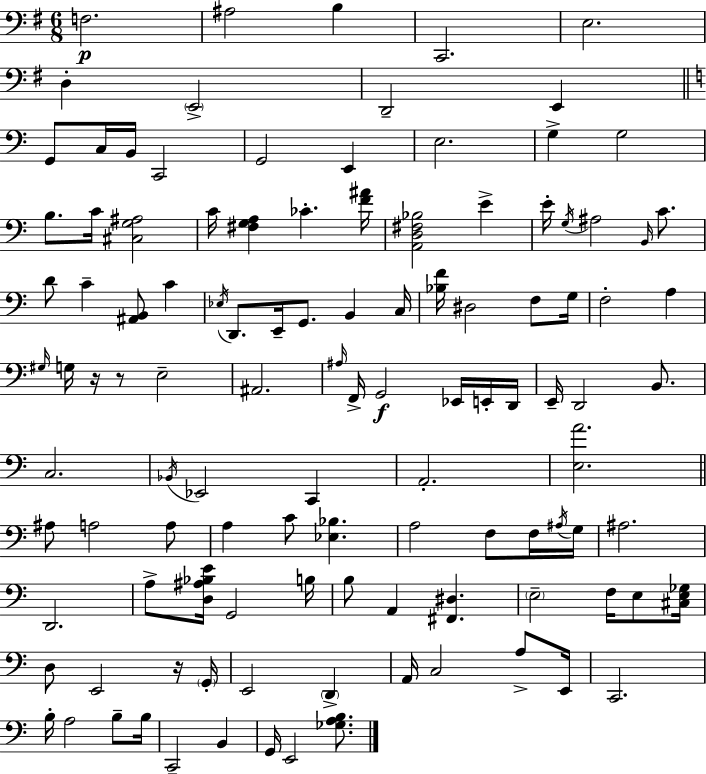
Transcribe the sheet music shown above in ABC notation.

X:1
T:
M:6/8
L:1/8
K:Em clef=bass
!p!=F,6 | ^A,4 B,2 | C,,6 | E,6 |
.D,2 !accent!E,,4 | !tenuto!D,,4 E,,2 ||
K:Am clef=bass
G,, C,/2 B,,/2 C,,4 | G,,4 E,,2 | E,6 | !accent!G,2 G,4 |
B,3/2 C/2 [^C,G,^A,]4 | C/2 [^F,G,A,]2 ._C3 [=F^A]/2 | [A,,D,^F,_B,]4 !accent!E2 | .E/2 {/G,/2} ^A,4 {B,,/2} C3/2 |
D !tenuto!C2 [^A,,B,,] C2 | {/_E,/2} D,,3/2 !tenuto!=E,,/2 G,,3/2 B,,2 C,/2 | [_B,F]/2 ^D,4 F, G,/2 | .F,4 A,2 |
{^G,/2} =G,/2 z/2 z !tenuto!E,4 | ^A,,6 | {^A,/2} !accent!F,,/2 !f!G,,4 _E,,/2 .=E,,/2 D,,/2 | !tenuto!E,,/2 D,,4 B,,3/2 |
C,6 | {/_B,,/2} _E,,4 C,,2 | .A,,6 | [E,A]6 ||
K:Am clef=bass
^A, =A,4 =A, | A,2 C [_E,_B,]3 | A,4 F, F,/2 {/^A,/2} G,/2 | ^A,6 |
D,,6 | !accent!A, [D,^A,_B,E]/2 G,,4 =B,/2 | B, A,,2 [^F,,^D,]3 | !tenuto!E,4 F,/2 E, [^C,E,_G,]/2 |
D, E,,4 z/2 .G,,/2 | E,,4 !accent!D,,2 | A,,/2 C,4 !accent!A, E,,/2 | C,,6 |
.B,/2 A,4 !tenuto!B, B,/2 | !tenuto!C,,4 B,,2 | G,,/2 E,,4 [_G,A,B,]3/2 |]